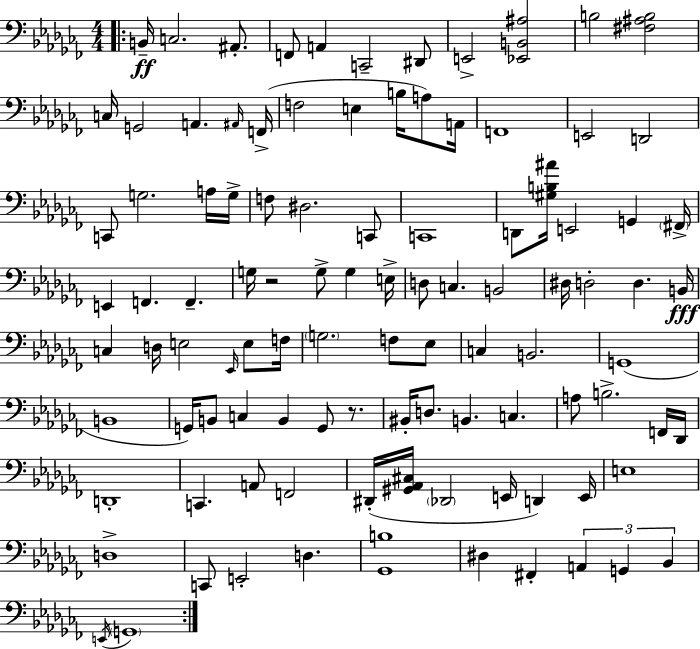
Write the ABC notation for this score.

X:1
T:
M:4/4
L:1/8
K:Abm clef=bass
|: !ff!!tenuto!=B,,/2 =C,6 .^A,,3/2 | =F,, =A,,2 !tenuto!=C,,4 ^D,, | !accent!=E,,4 [_E,,=B,,^A,]4 | =B,4 [^F,^A,=B,]4 |
=C,/2 =G,,4 =A,,3 {^A,,/2} (!accent!=F,,/2 | =F,4 =E,2 =B,/2 =A,) =A,,/2 | =F,,8 | =E,,4 =D,,4 |
=C,, =G,6 =A,/2 !accent!=G,/2 | =F, ^D,6 =C,, | =C,,8 | =D,, [^G,=B,^A]/2 =E,,4 =G,,2 !accent!^F,,/2 |
=E,,2 =F,,3 !tenuto!=F,,3 | =G,/2 z4 !accent!=G, =G,2 !accent!=E,/2 | =D, =C,3 =B,,4 | ^D,/2 .=D,4 =D,3 !fff!=B,,/2 |
=C,2 =D,/2 =E,4 {_E,,/2} =E, =F,/2 | =G,6 =F, E, | =C,2 =B,,6 | (=G,,8 |
=B,,8 | =G,,/2) =B,, =C,2 =B,,2 =G,, z3/2 | .^B,,/2 =D,3/2 =B,,3 =C,3 | =A, !accent!=B,6 =F,,/2 D,,/2 |
.=D,,8 | =C,,3 =A,, =F,,4 | (.^D,,/2 [^G,,A,,^C,]/2 _D,,4 =E,,/2 =D,,2) =E,,/2 | =E,8 |
!accent!=D,8 | =C,, .=E,,4 =D,3 | [G,,=B,]8 | ^D,2 .^F,,2 (3=A,,2 =G,,2 B,,2 |
{/=E,,/2} =G,,8 :|